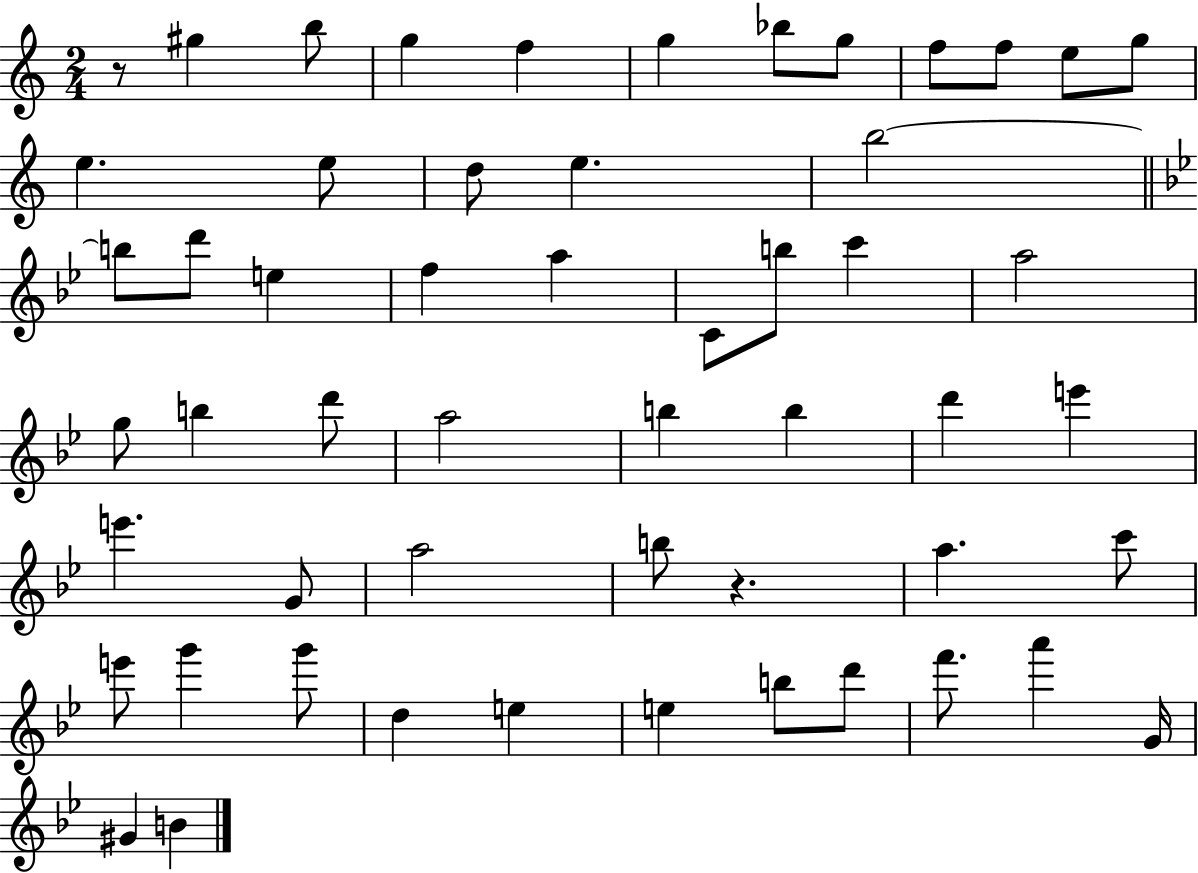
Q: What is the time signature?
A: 2/4